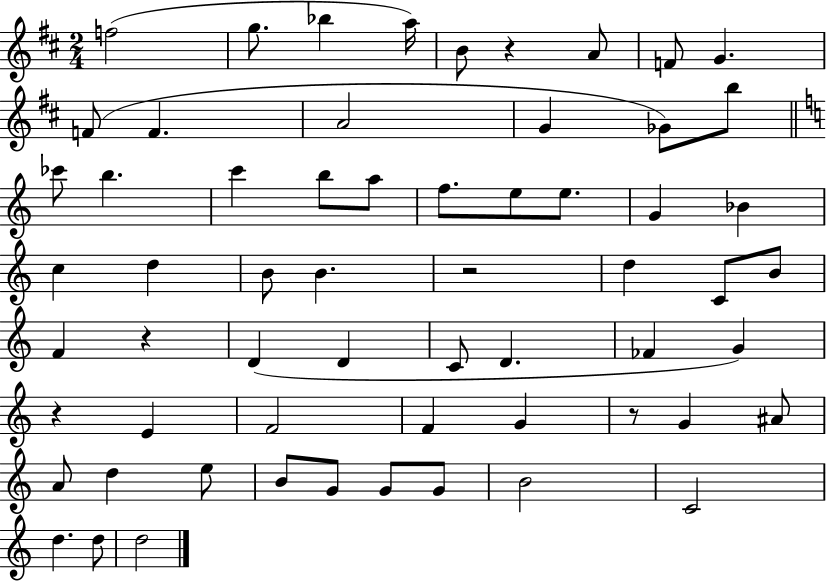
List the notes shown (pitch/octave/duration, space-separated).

F5/h G5/e. Bb5/q A5/s B4/e R/q A4/e F4/e G4/q. F4/e F4/q. A4/h G4/q Gb4/e B5/e Cb6/e B5/q. C6/q B5/e A5/e F5/e. E5/e E5/e. G4/q Bb4/q C5/q D5/q B4/e B4/q. R/h D5/q C4/e B4/e F4/q R/q D4/q D4/q C4/e D4/q. Fb4/q G4/q R/q E4/q F4/h F4/q G4/q R/e G4/q A#4/e A4/e D5/q E5/e B4/e G4/e G4/e G4/e B4/h C4/h D5/q. D5/e D5/h